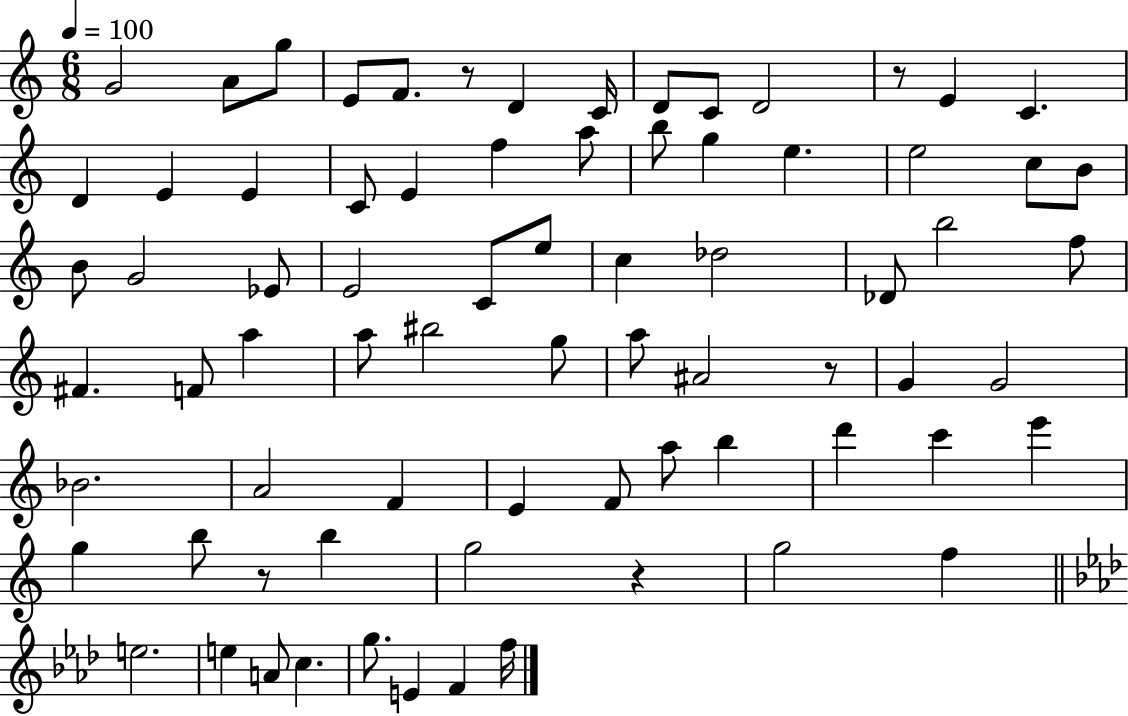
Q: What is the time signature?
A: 6/8